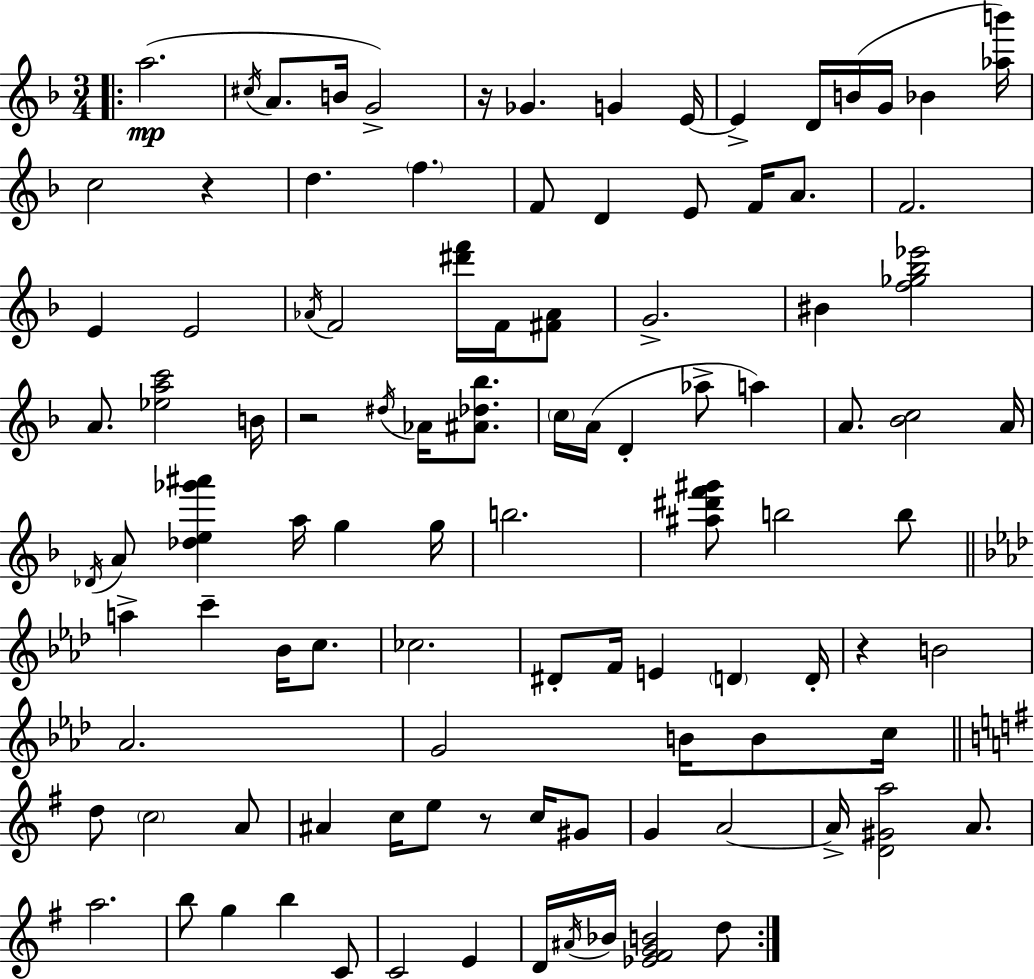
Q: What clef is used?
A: treble